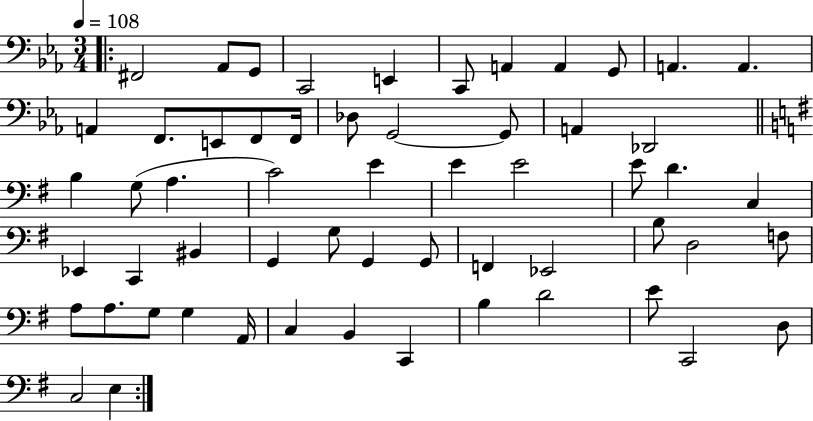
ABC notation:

X:1
T:
M:3/4
L:1/8
Q:1/4=108
K:Eb clef=bass
|: ^F,,4 A,, G,, | C,,4 =E,,2 | C,, =A,,2 =A,,2 G,, | =A,,3 =A,,3 |
=A,,2 F,,3/2 =E,, F,, F,,/2 | _D, G,,4- G,, | =A,,2 _D,,4 ||
K:G clef=bass
B,2 (G, A,3 | C4) E2 | E2 E4 | E D3 C,2 |
_E,,2 C,,2 ^B,,2 | G,,2 G, G,,2 G,, | =F,,2 _E,,4 | B, D,4 =F, |
A, A,3/2 G, G,2 A,,/2 | C,2 B,,2 C,,2 | B,2 D4 | E C,,4 D, |
C,4 E,2 :|